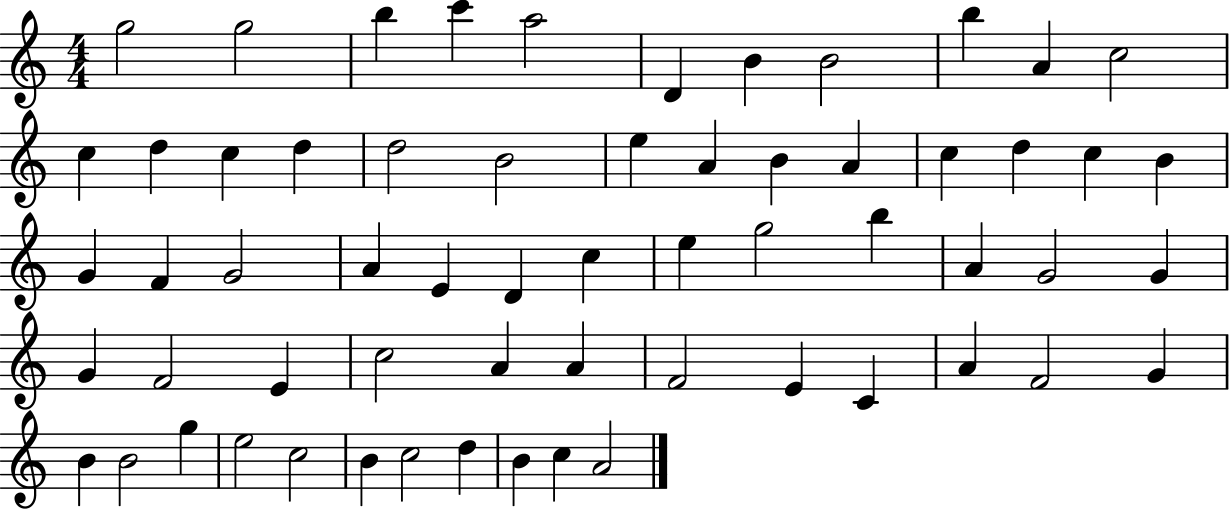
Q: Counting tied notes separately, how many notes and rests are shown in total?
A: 61